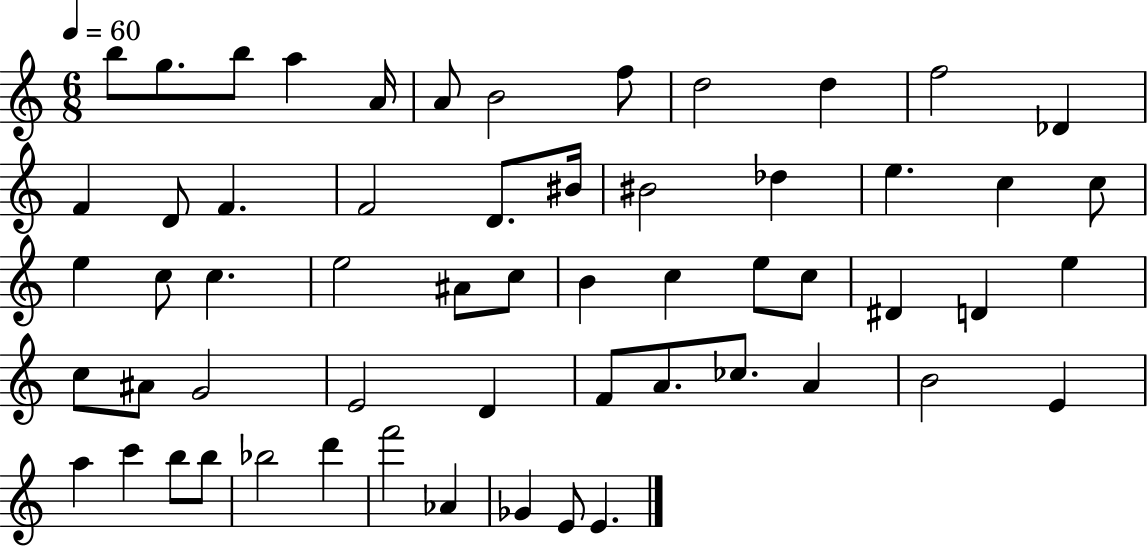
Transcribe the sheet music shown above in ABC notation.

X:1
T:
M:6/8
L:1/8
Q:1/4=60
K:C
b g3/2 b a2 A/2 | A B4 f | d4 d2 | f4 _D2 |
F2 D F3 | F4 D3/2 ^B/2 | ^B4 _d2 | e3 c2 c |
e2 c c3 | e4 ^A c | B2 c2 e c | ^D2 =D2 e2 |
c ^A G4 | E4 D2 | F A3/2 _c3/2 A2 | B4 E2 |
a2 c'2 b b | _b4 d'2 | f'4 _A2 | _G2 E E3 |]